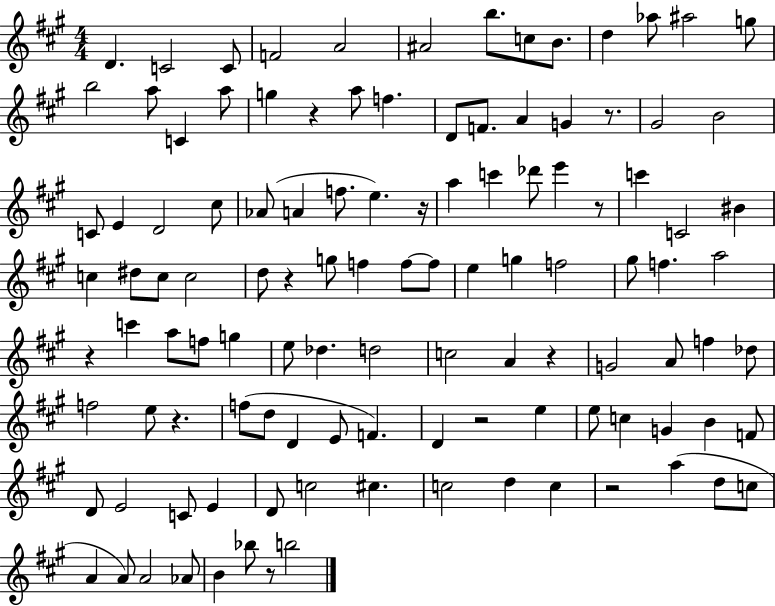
X:1
T:
M:4/4
L:1/8
K:A
D3 =C4 =C | =F4 A4 | ^A4 b3/2 =c B3/2 | d2 _a ^a4 =g |
b4 a =C2 a | =g2 z2 a =f3 | D =F3/2 A2 =G2 z3/2 | G4 B4 |
=C E2 D4 ^c | (_A =A2 =f3/2 e3) z/2 | a2 =c'2 _d' e'2 z | =c'2 =C4 ^B2 |
=c2 ^d =c =c4 | d z2 =g =f2 =f- =f | e2 =g2 =f4 | g =f3 a4 |
z2 =c'2 a =f =g2 | e _d3 =d4 | =c4 A2 z2 | =G4 A =f2 _d |
=f4 e z3 | (=f d D2 E =F3) | D2 z4 e2 | e =c2 =G2 B2 =F |
D E4 =C E2 | D =c4 ^c3 | =c4 d2 =c2 | z4 (a2 d =c |
A2 A) A4 _A | B2 _b z =b4 |]